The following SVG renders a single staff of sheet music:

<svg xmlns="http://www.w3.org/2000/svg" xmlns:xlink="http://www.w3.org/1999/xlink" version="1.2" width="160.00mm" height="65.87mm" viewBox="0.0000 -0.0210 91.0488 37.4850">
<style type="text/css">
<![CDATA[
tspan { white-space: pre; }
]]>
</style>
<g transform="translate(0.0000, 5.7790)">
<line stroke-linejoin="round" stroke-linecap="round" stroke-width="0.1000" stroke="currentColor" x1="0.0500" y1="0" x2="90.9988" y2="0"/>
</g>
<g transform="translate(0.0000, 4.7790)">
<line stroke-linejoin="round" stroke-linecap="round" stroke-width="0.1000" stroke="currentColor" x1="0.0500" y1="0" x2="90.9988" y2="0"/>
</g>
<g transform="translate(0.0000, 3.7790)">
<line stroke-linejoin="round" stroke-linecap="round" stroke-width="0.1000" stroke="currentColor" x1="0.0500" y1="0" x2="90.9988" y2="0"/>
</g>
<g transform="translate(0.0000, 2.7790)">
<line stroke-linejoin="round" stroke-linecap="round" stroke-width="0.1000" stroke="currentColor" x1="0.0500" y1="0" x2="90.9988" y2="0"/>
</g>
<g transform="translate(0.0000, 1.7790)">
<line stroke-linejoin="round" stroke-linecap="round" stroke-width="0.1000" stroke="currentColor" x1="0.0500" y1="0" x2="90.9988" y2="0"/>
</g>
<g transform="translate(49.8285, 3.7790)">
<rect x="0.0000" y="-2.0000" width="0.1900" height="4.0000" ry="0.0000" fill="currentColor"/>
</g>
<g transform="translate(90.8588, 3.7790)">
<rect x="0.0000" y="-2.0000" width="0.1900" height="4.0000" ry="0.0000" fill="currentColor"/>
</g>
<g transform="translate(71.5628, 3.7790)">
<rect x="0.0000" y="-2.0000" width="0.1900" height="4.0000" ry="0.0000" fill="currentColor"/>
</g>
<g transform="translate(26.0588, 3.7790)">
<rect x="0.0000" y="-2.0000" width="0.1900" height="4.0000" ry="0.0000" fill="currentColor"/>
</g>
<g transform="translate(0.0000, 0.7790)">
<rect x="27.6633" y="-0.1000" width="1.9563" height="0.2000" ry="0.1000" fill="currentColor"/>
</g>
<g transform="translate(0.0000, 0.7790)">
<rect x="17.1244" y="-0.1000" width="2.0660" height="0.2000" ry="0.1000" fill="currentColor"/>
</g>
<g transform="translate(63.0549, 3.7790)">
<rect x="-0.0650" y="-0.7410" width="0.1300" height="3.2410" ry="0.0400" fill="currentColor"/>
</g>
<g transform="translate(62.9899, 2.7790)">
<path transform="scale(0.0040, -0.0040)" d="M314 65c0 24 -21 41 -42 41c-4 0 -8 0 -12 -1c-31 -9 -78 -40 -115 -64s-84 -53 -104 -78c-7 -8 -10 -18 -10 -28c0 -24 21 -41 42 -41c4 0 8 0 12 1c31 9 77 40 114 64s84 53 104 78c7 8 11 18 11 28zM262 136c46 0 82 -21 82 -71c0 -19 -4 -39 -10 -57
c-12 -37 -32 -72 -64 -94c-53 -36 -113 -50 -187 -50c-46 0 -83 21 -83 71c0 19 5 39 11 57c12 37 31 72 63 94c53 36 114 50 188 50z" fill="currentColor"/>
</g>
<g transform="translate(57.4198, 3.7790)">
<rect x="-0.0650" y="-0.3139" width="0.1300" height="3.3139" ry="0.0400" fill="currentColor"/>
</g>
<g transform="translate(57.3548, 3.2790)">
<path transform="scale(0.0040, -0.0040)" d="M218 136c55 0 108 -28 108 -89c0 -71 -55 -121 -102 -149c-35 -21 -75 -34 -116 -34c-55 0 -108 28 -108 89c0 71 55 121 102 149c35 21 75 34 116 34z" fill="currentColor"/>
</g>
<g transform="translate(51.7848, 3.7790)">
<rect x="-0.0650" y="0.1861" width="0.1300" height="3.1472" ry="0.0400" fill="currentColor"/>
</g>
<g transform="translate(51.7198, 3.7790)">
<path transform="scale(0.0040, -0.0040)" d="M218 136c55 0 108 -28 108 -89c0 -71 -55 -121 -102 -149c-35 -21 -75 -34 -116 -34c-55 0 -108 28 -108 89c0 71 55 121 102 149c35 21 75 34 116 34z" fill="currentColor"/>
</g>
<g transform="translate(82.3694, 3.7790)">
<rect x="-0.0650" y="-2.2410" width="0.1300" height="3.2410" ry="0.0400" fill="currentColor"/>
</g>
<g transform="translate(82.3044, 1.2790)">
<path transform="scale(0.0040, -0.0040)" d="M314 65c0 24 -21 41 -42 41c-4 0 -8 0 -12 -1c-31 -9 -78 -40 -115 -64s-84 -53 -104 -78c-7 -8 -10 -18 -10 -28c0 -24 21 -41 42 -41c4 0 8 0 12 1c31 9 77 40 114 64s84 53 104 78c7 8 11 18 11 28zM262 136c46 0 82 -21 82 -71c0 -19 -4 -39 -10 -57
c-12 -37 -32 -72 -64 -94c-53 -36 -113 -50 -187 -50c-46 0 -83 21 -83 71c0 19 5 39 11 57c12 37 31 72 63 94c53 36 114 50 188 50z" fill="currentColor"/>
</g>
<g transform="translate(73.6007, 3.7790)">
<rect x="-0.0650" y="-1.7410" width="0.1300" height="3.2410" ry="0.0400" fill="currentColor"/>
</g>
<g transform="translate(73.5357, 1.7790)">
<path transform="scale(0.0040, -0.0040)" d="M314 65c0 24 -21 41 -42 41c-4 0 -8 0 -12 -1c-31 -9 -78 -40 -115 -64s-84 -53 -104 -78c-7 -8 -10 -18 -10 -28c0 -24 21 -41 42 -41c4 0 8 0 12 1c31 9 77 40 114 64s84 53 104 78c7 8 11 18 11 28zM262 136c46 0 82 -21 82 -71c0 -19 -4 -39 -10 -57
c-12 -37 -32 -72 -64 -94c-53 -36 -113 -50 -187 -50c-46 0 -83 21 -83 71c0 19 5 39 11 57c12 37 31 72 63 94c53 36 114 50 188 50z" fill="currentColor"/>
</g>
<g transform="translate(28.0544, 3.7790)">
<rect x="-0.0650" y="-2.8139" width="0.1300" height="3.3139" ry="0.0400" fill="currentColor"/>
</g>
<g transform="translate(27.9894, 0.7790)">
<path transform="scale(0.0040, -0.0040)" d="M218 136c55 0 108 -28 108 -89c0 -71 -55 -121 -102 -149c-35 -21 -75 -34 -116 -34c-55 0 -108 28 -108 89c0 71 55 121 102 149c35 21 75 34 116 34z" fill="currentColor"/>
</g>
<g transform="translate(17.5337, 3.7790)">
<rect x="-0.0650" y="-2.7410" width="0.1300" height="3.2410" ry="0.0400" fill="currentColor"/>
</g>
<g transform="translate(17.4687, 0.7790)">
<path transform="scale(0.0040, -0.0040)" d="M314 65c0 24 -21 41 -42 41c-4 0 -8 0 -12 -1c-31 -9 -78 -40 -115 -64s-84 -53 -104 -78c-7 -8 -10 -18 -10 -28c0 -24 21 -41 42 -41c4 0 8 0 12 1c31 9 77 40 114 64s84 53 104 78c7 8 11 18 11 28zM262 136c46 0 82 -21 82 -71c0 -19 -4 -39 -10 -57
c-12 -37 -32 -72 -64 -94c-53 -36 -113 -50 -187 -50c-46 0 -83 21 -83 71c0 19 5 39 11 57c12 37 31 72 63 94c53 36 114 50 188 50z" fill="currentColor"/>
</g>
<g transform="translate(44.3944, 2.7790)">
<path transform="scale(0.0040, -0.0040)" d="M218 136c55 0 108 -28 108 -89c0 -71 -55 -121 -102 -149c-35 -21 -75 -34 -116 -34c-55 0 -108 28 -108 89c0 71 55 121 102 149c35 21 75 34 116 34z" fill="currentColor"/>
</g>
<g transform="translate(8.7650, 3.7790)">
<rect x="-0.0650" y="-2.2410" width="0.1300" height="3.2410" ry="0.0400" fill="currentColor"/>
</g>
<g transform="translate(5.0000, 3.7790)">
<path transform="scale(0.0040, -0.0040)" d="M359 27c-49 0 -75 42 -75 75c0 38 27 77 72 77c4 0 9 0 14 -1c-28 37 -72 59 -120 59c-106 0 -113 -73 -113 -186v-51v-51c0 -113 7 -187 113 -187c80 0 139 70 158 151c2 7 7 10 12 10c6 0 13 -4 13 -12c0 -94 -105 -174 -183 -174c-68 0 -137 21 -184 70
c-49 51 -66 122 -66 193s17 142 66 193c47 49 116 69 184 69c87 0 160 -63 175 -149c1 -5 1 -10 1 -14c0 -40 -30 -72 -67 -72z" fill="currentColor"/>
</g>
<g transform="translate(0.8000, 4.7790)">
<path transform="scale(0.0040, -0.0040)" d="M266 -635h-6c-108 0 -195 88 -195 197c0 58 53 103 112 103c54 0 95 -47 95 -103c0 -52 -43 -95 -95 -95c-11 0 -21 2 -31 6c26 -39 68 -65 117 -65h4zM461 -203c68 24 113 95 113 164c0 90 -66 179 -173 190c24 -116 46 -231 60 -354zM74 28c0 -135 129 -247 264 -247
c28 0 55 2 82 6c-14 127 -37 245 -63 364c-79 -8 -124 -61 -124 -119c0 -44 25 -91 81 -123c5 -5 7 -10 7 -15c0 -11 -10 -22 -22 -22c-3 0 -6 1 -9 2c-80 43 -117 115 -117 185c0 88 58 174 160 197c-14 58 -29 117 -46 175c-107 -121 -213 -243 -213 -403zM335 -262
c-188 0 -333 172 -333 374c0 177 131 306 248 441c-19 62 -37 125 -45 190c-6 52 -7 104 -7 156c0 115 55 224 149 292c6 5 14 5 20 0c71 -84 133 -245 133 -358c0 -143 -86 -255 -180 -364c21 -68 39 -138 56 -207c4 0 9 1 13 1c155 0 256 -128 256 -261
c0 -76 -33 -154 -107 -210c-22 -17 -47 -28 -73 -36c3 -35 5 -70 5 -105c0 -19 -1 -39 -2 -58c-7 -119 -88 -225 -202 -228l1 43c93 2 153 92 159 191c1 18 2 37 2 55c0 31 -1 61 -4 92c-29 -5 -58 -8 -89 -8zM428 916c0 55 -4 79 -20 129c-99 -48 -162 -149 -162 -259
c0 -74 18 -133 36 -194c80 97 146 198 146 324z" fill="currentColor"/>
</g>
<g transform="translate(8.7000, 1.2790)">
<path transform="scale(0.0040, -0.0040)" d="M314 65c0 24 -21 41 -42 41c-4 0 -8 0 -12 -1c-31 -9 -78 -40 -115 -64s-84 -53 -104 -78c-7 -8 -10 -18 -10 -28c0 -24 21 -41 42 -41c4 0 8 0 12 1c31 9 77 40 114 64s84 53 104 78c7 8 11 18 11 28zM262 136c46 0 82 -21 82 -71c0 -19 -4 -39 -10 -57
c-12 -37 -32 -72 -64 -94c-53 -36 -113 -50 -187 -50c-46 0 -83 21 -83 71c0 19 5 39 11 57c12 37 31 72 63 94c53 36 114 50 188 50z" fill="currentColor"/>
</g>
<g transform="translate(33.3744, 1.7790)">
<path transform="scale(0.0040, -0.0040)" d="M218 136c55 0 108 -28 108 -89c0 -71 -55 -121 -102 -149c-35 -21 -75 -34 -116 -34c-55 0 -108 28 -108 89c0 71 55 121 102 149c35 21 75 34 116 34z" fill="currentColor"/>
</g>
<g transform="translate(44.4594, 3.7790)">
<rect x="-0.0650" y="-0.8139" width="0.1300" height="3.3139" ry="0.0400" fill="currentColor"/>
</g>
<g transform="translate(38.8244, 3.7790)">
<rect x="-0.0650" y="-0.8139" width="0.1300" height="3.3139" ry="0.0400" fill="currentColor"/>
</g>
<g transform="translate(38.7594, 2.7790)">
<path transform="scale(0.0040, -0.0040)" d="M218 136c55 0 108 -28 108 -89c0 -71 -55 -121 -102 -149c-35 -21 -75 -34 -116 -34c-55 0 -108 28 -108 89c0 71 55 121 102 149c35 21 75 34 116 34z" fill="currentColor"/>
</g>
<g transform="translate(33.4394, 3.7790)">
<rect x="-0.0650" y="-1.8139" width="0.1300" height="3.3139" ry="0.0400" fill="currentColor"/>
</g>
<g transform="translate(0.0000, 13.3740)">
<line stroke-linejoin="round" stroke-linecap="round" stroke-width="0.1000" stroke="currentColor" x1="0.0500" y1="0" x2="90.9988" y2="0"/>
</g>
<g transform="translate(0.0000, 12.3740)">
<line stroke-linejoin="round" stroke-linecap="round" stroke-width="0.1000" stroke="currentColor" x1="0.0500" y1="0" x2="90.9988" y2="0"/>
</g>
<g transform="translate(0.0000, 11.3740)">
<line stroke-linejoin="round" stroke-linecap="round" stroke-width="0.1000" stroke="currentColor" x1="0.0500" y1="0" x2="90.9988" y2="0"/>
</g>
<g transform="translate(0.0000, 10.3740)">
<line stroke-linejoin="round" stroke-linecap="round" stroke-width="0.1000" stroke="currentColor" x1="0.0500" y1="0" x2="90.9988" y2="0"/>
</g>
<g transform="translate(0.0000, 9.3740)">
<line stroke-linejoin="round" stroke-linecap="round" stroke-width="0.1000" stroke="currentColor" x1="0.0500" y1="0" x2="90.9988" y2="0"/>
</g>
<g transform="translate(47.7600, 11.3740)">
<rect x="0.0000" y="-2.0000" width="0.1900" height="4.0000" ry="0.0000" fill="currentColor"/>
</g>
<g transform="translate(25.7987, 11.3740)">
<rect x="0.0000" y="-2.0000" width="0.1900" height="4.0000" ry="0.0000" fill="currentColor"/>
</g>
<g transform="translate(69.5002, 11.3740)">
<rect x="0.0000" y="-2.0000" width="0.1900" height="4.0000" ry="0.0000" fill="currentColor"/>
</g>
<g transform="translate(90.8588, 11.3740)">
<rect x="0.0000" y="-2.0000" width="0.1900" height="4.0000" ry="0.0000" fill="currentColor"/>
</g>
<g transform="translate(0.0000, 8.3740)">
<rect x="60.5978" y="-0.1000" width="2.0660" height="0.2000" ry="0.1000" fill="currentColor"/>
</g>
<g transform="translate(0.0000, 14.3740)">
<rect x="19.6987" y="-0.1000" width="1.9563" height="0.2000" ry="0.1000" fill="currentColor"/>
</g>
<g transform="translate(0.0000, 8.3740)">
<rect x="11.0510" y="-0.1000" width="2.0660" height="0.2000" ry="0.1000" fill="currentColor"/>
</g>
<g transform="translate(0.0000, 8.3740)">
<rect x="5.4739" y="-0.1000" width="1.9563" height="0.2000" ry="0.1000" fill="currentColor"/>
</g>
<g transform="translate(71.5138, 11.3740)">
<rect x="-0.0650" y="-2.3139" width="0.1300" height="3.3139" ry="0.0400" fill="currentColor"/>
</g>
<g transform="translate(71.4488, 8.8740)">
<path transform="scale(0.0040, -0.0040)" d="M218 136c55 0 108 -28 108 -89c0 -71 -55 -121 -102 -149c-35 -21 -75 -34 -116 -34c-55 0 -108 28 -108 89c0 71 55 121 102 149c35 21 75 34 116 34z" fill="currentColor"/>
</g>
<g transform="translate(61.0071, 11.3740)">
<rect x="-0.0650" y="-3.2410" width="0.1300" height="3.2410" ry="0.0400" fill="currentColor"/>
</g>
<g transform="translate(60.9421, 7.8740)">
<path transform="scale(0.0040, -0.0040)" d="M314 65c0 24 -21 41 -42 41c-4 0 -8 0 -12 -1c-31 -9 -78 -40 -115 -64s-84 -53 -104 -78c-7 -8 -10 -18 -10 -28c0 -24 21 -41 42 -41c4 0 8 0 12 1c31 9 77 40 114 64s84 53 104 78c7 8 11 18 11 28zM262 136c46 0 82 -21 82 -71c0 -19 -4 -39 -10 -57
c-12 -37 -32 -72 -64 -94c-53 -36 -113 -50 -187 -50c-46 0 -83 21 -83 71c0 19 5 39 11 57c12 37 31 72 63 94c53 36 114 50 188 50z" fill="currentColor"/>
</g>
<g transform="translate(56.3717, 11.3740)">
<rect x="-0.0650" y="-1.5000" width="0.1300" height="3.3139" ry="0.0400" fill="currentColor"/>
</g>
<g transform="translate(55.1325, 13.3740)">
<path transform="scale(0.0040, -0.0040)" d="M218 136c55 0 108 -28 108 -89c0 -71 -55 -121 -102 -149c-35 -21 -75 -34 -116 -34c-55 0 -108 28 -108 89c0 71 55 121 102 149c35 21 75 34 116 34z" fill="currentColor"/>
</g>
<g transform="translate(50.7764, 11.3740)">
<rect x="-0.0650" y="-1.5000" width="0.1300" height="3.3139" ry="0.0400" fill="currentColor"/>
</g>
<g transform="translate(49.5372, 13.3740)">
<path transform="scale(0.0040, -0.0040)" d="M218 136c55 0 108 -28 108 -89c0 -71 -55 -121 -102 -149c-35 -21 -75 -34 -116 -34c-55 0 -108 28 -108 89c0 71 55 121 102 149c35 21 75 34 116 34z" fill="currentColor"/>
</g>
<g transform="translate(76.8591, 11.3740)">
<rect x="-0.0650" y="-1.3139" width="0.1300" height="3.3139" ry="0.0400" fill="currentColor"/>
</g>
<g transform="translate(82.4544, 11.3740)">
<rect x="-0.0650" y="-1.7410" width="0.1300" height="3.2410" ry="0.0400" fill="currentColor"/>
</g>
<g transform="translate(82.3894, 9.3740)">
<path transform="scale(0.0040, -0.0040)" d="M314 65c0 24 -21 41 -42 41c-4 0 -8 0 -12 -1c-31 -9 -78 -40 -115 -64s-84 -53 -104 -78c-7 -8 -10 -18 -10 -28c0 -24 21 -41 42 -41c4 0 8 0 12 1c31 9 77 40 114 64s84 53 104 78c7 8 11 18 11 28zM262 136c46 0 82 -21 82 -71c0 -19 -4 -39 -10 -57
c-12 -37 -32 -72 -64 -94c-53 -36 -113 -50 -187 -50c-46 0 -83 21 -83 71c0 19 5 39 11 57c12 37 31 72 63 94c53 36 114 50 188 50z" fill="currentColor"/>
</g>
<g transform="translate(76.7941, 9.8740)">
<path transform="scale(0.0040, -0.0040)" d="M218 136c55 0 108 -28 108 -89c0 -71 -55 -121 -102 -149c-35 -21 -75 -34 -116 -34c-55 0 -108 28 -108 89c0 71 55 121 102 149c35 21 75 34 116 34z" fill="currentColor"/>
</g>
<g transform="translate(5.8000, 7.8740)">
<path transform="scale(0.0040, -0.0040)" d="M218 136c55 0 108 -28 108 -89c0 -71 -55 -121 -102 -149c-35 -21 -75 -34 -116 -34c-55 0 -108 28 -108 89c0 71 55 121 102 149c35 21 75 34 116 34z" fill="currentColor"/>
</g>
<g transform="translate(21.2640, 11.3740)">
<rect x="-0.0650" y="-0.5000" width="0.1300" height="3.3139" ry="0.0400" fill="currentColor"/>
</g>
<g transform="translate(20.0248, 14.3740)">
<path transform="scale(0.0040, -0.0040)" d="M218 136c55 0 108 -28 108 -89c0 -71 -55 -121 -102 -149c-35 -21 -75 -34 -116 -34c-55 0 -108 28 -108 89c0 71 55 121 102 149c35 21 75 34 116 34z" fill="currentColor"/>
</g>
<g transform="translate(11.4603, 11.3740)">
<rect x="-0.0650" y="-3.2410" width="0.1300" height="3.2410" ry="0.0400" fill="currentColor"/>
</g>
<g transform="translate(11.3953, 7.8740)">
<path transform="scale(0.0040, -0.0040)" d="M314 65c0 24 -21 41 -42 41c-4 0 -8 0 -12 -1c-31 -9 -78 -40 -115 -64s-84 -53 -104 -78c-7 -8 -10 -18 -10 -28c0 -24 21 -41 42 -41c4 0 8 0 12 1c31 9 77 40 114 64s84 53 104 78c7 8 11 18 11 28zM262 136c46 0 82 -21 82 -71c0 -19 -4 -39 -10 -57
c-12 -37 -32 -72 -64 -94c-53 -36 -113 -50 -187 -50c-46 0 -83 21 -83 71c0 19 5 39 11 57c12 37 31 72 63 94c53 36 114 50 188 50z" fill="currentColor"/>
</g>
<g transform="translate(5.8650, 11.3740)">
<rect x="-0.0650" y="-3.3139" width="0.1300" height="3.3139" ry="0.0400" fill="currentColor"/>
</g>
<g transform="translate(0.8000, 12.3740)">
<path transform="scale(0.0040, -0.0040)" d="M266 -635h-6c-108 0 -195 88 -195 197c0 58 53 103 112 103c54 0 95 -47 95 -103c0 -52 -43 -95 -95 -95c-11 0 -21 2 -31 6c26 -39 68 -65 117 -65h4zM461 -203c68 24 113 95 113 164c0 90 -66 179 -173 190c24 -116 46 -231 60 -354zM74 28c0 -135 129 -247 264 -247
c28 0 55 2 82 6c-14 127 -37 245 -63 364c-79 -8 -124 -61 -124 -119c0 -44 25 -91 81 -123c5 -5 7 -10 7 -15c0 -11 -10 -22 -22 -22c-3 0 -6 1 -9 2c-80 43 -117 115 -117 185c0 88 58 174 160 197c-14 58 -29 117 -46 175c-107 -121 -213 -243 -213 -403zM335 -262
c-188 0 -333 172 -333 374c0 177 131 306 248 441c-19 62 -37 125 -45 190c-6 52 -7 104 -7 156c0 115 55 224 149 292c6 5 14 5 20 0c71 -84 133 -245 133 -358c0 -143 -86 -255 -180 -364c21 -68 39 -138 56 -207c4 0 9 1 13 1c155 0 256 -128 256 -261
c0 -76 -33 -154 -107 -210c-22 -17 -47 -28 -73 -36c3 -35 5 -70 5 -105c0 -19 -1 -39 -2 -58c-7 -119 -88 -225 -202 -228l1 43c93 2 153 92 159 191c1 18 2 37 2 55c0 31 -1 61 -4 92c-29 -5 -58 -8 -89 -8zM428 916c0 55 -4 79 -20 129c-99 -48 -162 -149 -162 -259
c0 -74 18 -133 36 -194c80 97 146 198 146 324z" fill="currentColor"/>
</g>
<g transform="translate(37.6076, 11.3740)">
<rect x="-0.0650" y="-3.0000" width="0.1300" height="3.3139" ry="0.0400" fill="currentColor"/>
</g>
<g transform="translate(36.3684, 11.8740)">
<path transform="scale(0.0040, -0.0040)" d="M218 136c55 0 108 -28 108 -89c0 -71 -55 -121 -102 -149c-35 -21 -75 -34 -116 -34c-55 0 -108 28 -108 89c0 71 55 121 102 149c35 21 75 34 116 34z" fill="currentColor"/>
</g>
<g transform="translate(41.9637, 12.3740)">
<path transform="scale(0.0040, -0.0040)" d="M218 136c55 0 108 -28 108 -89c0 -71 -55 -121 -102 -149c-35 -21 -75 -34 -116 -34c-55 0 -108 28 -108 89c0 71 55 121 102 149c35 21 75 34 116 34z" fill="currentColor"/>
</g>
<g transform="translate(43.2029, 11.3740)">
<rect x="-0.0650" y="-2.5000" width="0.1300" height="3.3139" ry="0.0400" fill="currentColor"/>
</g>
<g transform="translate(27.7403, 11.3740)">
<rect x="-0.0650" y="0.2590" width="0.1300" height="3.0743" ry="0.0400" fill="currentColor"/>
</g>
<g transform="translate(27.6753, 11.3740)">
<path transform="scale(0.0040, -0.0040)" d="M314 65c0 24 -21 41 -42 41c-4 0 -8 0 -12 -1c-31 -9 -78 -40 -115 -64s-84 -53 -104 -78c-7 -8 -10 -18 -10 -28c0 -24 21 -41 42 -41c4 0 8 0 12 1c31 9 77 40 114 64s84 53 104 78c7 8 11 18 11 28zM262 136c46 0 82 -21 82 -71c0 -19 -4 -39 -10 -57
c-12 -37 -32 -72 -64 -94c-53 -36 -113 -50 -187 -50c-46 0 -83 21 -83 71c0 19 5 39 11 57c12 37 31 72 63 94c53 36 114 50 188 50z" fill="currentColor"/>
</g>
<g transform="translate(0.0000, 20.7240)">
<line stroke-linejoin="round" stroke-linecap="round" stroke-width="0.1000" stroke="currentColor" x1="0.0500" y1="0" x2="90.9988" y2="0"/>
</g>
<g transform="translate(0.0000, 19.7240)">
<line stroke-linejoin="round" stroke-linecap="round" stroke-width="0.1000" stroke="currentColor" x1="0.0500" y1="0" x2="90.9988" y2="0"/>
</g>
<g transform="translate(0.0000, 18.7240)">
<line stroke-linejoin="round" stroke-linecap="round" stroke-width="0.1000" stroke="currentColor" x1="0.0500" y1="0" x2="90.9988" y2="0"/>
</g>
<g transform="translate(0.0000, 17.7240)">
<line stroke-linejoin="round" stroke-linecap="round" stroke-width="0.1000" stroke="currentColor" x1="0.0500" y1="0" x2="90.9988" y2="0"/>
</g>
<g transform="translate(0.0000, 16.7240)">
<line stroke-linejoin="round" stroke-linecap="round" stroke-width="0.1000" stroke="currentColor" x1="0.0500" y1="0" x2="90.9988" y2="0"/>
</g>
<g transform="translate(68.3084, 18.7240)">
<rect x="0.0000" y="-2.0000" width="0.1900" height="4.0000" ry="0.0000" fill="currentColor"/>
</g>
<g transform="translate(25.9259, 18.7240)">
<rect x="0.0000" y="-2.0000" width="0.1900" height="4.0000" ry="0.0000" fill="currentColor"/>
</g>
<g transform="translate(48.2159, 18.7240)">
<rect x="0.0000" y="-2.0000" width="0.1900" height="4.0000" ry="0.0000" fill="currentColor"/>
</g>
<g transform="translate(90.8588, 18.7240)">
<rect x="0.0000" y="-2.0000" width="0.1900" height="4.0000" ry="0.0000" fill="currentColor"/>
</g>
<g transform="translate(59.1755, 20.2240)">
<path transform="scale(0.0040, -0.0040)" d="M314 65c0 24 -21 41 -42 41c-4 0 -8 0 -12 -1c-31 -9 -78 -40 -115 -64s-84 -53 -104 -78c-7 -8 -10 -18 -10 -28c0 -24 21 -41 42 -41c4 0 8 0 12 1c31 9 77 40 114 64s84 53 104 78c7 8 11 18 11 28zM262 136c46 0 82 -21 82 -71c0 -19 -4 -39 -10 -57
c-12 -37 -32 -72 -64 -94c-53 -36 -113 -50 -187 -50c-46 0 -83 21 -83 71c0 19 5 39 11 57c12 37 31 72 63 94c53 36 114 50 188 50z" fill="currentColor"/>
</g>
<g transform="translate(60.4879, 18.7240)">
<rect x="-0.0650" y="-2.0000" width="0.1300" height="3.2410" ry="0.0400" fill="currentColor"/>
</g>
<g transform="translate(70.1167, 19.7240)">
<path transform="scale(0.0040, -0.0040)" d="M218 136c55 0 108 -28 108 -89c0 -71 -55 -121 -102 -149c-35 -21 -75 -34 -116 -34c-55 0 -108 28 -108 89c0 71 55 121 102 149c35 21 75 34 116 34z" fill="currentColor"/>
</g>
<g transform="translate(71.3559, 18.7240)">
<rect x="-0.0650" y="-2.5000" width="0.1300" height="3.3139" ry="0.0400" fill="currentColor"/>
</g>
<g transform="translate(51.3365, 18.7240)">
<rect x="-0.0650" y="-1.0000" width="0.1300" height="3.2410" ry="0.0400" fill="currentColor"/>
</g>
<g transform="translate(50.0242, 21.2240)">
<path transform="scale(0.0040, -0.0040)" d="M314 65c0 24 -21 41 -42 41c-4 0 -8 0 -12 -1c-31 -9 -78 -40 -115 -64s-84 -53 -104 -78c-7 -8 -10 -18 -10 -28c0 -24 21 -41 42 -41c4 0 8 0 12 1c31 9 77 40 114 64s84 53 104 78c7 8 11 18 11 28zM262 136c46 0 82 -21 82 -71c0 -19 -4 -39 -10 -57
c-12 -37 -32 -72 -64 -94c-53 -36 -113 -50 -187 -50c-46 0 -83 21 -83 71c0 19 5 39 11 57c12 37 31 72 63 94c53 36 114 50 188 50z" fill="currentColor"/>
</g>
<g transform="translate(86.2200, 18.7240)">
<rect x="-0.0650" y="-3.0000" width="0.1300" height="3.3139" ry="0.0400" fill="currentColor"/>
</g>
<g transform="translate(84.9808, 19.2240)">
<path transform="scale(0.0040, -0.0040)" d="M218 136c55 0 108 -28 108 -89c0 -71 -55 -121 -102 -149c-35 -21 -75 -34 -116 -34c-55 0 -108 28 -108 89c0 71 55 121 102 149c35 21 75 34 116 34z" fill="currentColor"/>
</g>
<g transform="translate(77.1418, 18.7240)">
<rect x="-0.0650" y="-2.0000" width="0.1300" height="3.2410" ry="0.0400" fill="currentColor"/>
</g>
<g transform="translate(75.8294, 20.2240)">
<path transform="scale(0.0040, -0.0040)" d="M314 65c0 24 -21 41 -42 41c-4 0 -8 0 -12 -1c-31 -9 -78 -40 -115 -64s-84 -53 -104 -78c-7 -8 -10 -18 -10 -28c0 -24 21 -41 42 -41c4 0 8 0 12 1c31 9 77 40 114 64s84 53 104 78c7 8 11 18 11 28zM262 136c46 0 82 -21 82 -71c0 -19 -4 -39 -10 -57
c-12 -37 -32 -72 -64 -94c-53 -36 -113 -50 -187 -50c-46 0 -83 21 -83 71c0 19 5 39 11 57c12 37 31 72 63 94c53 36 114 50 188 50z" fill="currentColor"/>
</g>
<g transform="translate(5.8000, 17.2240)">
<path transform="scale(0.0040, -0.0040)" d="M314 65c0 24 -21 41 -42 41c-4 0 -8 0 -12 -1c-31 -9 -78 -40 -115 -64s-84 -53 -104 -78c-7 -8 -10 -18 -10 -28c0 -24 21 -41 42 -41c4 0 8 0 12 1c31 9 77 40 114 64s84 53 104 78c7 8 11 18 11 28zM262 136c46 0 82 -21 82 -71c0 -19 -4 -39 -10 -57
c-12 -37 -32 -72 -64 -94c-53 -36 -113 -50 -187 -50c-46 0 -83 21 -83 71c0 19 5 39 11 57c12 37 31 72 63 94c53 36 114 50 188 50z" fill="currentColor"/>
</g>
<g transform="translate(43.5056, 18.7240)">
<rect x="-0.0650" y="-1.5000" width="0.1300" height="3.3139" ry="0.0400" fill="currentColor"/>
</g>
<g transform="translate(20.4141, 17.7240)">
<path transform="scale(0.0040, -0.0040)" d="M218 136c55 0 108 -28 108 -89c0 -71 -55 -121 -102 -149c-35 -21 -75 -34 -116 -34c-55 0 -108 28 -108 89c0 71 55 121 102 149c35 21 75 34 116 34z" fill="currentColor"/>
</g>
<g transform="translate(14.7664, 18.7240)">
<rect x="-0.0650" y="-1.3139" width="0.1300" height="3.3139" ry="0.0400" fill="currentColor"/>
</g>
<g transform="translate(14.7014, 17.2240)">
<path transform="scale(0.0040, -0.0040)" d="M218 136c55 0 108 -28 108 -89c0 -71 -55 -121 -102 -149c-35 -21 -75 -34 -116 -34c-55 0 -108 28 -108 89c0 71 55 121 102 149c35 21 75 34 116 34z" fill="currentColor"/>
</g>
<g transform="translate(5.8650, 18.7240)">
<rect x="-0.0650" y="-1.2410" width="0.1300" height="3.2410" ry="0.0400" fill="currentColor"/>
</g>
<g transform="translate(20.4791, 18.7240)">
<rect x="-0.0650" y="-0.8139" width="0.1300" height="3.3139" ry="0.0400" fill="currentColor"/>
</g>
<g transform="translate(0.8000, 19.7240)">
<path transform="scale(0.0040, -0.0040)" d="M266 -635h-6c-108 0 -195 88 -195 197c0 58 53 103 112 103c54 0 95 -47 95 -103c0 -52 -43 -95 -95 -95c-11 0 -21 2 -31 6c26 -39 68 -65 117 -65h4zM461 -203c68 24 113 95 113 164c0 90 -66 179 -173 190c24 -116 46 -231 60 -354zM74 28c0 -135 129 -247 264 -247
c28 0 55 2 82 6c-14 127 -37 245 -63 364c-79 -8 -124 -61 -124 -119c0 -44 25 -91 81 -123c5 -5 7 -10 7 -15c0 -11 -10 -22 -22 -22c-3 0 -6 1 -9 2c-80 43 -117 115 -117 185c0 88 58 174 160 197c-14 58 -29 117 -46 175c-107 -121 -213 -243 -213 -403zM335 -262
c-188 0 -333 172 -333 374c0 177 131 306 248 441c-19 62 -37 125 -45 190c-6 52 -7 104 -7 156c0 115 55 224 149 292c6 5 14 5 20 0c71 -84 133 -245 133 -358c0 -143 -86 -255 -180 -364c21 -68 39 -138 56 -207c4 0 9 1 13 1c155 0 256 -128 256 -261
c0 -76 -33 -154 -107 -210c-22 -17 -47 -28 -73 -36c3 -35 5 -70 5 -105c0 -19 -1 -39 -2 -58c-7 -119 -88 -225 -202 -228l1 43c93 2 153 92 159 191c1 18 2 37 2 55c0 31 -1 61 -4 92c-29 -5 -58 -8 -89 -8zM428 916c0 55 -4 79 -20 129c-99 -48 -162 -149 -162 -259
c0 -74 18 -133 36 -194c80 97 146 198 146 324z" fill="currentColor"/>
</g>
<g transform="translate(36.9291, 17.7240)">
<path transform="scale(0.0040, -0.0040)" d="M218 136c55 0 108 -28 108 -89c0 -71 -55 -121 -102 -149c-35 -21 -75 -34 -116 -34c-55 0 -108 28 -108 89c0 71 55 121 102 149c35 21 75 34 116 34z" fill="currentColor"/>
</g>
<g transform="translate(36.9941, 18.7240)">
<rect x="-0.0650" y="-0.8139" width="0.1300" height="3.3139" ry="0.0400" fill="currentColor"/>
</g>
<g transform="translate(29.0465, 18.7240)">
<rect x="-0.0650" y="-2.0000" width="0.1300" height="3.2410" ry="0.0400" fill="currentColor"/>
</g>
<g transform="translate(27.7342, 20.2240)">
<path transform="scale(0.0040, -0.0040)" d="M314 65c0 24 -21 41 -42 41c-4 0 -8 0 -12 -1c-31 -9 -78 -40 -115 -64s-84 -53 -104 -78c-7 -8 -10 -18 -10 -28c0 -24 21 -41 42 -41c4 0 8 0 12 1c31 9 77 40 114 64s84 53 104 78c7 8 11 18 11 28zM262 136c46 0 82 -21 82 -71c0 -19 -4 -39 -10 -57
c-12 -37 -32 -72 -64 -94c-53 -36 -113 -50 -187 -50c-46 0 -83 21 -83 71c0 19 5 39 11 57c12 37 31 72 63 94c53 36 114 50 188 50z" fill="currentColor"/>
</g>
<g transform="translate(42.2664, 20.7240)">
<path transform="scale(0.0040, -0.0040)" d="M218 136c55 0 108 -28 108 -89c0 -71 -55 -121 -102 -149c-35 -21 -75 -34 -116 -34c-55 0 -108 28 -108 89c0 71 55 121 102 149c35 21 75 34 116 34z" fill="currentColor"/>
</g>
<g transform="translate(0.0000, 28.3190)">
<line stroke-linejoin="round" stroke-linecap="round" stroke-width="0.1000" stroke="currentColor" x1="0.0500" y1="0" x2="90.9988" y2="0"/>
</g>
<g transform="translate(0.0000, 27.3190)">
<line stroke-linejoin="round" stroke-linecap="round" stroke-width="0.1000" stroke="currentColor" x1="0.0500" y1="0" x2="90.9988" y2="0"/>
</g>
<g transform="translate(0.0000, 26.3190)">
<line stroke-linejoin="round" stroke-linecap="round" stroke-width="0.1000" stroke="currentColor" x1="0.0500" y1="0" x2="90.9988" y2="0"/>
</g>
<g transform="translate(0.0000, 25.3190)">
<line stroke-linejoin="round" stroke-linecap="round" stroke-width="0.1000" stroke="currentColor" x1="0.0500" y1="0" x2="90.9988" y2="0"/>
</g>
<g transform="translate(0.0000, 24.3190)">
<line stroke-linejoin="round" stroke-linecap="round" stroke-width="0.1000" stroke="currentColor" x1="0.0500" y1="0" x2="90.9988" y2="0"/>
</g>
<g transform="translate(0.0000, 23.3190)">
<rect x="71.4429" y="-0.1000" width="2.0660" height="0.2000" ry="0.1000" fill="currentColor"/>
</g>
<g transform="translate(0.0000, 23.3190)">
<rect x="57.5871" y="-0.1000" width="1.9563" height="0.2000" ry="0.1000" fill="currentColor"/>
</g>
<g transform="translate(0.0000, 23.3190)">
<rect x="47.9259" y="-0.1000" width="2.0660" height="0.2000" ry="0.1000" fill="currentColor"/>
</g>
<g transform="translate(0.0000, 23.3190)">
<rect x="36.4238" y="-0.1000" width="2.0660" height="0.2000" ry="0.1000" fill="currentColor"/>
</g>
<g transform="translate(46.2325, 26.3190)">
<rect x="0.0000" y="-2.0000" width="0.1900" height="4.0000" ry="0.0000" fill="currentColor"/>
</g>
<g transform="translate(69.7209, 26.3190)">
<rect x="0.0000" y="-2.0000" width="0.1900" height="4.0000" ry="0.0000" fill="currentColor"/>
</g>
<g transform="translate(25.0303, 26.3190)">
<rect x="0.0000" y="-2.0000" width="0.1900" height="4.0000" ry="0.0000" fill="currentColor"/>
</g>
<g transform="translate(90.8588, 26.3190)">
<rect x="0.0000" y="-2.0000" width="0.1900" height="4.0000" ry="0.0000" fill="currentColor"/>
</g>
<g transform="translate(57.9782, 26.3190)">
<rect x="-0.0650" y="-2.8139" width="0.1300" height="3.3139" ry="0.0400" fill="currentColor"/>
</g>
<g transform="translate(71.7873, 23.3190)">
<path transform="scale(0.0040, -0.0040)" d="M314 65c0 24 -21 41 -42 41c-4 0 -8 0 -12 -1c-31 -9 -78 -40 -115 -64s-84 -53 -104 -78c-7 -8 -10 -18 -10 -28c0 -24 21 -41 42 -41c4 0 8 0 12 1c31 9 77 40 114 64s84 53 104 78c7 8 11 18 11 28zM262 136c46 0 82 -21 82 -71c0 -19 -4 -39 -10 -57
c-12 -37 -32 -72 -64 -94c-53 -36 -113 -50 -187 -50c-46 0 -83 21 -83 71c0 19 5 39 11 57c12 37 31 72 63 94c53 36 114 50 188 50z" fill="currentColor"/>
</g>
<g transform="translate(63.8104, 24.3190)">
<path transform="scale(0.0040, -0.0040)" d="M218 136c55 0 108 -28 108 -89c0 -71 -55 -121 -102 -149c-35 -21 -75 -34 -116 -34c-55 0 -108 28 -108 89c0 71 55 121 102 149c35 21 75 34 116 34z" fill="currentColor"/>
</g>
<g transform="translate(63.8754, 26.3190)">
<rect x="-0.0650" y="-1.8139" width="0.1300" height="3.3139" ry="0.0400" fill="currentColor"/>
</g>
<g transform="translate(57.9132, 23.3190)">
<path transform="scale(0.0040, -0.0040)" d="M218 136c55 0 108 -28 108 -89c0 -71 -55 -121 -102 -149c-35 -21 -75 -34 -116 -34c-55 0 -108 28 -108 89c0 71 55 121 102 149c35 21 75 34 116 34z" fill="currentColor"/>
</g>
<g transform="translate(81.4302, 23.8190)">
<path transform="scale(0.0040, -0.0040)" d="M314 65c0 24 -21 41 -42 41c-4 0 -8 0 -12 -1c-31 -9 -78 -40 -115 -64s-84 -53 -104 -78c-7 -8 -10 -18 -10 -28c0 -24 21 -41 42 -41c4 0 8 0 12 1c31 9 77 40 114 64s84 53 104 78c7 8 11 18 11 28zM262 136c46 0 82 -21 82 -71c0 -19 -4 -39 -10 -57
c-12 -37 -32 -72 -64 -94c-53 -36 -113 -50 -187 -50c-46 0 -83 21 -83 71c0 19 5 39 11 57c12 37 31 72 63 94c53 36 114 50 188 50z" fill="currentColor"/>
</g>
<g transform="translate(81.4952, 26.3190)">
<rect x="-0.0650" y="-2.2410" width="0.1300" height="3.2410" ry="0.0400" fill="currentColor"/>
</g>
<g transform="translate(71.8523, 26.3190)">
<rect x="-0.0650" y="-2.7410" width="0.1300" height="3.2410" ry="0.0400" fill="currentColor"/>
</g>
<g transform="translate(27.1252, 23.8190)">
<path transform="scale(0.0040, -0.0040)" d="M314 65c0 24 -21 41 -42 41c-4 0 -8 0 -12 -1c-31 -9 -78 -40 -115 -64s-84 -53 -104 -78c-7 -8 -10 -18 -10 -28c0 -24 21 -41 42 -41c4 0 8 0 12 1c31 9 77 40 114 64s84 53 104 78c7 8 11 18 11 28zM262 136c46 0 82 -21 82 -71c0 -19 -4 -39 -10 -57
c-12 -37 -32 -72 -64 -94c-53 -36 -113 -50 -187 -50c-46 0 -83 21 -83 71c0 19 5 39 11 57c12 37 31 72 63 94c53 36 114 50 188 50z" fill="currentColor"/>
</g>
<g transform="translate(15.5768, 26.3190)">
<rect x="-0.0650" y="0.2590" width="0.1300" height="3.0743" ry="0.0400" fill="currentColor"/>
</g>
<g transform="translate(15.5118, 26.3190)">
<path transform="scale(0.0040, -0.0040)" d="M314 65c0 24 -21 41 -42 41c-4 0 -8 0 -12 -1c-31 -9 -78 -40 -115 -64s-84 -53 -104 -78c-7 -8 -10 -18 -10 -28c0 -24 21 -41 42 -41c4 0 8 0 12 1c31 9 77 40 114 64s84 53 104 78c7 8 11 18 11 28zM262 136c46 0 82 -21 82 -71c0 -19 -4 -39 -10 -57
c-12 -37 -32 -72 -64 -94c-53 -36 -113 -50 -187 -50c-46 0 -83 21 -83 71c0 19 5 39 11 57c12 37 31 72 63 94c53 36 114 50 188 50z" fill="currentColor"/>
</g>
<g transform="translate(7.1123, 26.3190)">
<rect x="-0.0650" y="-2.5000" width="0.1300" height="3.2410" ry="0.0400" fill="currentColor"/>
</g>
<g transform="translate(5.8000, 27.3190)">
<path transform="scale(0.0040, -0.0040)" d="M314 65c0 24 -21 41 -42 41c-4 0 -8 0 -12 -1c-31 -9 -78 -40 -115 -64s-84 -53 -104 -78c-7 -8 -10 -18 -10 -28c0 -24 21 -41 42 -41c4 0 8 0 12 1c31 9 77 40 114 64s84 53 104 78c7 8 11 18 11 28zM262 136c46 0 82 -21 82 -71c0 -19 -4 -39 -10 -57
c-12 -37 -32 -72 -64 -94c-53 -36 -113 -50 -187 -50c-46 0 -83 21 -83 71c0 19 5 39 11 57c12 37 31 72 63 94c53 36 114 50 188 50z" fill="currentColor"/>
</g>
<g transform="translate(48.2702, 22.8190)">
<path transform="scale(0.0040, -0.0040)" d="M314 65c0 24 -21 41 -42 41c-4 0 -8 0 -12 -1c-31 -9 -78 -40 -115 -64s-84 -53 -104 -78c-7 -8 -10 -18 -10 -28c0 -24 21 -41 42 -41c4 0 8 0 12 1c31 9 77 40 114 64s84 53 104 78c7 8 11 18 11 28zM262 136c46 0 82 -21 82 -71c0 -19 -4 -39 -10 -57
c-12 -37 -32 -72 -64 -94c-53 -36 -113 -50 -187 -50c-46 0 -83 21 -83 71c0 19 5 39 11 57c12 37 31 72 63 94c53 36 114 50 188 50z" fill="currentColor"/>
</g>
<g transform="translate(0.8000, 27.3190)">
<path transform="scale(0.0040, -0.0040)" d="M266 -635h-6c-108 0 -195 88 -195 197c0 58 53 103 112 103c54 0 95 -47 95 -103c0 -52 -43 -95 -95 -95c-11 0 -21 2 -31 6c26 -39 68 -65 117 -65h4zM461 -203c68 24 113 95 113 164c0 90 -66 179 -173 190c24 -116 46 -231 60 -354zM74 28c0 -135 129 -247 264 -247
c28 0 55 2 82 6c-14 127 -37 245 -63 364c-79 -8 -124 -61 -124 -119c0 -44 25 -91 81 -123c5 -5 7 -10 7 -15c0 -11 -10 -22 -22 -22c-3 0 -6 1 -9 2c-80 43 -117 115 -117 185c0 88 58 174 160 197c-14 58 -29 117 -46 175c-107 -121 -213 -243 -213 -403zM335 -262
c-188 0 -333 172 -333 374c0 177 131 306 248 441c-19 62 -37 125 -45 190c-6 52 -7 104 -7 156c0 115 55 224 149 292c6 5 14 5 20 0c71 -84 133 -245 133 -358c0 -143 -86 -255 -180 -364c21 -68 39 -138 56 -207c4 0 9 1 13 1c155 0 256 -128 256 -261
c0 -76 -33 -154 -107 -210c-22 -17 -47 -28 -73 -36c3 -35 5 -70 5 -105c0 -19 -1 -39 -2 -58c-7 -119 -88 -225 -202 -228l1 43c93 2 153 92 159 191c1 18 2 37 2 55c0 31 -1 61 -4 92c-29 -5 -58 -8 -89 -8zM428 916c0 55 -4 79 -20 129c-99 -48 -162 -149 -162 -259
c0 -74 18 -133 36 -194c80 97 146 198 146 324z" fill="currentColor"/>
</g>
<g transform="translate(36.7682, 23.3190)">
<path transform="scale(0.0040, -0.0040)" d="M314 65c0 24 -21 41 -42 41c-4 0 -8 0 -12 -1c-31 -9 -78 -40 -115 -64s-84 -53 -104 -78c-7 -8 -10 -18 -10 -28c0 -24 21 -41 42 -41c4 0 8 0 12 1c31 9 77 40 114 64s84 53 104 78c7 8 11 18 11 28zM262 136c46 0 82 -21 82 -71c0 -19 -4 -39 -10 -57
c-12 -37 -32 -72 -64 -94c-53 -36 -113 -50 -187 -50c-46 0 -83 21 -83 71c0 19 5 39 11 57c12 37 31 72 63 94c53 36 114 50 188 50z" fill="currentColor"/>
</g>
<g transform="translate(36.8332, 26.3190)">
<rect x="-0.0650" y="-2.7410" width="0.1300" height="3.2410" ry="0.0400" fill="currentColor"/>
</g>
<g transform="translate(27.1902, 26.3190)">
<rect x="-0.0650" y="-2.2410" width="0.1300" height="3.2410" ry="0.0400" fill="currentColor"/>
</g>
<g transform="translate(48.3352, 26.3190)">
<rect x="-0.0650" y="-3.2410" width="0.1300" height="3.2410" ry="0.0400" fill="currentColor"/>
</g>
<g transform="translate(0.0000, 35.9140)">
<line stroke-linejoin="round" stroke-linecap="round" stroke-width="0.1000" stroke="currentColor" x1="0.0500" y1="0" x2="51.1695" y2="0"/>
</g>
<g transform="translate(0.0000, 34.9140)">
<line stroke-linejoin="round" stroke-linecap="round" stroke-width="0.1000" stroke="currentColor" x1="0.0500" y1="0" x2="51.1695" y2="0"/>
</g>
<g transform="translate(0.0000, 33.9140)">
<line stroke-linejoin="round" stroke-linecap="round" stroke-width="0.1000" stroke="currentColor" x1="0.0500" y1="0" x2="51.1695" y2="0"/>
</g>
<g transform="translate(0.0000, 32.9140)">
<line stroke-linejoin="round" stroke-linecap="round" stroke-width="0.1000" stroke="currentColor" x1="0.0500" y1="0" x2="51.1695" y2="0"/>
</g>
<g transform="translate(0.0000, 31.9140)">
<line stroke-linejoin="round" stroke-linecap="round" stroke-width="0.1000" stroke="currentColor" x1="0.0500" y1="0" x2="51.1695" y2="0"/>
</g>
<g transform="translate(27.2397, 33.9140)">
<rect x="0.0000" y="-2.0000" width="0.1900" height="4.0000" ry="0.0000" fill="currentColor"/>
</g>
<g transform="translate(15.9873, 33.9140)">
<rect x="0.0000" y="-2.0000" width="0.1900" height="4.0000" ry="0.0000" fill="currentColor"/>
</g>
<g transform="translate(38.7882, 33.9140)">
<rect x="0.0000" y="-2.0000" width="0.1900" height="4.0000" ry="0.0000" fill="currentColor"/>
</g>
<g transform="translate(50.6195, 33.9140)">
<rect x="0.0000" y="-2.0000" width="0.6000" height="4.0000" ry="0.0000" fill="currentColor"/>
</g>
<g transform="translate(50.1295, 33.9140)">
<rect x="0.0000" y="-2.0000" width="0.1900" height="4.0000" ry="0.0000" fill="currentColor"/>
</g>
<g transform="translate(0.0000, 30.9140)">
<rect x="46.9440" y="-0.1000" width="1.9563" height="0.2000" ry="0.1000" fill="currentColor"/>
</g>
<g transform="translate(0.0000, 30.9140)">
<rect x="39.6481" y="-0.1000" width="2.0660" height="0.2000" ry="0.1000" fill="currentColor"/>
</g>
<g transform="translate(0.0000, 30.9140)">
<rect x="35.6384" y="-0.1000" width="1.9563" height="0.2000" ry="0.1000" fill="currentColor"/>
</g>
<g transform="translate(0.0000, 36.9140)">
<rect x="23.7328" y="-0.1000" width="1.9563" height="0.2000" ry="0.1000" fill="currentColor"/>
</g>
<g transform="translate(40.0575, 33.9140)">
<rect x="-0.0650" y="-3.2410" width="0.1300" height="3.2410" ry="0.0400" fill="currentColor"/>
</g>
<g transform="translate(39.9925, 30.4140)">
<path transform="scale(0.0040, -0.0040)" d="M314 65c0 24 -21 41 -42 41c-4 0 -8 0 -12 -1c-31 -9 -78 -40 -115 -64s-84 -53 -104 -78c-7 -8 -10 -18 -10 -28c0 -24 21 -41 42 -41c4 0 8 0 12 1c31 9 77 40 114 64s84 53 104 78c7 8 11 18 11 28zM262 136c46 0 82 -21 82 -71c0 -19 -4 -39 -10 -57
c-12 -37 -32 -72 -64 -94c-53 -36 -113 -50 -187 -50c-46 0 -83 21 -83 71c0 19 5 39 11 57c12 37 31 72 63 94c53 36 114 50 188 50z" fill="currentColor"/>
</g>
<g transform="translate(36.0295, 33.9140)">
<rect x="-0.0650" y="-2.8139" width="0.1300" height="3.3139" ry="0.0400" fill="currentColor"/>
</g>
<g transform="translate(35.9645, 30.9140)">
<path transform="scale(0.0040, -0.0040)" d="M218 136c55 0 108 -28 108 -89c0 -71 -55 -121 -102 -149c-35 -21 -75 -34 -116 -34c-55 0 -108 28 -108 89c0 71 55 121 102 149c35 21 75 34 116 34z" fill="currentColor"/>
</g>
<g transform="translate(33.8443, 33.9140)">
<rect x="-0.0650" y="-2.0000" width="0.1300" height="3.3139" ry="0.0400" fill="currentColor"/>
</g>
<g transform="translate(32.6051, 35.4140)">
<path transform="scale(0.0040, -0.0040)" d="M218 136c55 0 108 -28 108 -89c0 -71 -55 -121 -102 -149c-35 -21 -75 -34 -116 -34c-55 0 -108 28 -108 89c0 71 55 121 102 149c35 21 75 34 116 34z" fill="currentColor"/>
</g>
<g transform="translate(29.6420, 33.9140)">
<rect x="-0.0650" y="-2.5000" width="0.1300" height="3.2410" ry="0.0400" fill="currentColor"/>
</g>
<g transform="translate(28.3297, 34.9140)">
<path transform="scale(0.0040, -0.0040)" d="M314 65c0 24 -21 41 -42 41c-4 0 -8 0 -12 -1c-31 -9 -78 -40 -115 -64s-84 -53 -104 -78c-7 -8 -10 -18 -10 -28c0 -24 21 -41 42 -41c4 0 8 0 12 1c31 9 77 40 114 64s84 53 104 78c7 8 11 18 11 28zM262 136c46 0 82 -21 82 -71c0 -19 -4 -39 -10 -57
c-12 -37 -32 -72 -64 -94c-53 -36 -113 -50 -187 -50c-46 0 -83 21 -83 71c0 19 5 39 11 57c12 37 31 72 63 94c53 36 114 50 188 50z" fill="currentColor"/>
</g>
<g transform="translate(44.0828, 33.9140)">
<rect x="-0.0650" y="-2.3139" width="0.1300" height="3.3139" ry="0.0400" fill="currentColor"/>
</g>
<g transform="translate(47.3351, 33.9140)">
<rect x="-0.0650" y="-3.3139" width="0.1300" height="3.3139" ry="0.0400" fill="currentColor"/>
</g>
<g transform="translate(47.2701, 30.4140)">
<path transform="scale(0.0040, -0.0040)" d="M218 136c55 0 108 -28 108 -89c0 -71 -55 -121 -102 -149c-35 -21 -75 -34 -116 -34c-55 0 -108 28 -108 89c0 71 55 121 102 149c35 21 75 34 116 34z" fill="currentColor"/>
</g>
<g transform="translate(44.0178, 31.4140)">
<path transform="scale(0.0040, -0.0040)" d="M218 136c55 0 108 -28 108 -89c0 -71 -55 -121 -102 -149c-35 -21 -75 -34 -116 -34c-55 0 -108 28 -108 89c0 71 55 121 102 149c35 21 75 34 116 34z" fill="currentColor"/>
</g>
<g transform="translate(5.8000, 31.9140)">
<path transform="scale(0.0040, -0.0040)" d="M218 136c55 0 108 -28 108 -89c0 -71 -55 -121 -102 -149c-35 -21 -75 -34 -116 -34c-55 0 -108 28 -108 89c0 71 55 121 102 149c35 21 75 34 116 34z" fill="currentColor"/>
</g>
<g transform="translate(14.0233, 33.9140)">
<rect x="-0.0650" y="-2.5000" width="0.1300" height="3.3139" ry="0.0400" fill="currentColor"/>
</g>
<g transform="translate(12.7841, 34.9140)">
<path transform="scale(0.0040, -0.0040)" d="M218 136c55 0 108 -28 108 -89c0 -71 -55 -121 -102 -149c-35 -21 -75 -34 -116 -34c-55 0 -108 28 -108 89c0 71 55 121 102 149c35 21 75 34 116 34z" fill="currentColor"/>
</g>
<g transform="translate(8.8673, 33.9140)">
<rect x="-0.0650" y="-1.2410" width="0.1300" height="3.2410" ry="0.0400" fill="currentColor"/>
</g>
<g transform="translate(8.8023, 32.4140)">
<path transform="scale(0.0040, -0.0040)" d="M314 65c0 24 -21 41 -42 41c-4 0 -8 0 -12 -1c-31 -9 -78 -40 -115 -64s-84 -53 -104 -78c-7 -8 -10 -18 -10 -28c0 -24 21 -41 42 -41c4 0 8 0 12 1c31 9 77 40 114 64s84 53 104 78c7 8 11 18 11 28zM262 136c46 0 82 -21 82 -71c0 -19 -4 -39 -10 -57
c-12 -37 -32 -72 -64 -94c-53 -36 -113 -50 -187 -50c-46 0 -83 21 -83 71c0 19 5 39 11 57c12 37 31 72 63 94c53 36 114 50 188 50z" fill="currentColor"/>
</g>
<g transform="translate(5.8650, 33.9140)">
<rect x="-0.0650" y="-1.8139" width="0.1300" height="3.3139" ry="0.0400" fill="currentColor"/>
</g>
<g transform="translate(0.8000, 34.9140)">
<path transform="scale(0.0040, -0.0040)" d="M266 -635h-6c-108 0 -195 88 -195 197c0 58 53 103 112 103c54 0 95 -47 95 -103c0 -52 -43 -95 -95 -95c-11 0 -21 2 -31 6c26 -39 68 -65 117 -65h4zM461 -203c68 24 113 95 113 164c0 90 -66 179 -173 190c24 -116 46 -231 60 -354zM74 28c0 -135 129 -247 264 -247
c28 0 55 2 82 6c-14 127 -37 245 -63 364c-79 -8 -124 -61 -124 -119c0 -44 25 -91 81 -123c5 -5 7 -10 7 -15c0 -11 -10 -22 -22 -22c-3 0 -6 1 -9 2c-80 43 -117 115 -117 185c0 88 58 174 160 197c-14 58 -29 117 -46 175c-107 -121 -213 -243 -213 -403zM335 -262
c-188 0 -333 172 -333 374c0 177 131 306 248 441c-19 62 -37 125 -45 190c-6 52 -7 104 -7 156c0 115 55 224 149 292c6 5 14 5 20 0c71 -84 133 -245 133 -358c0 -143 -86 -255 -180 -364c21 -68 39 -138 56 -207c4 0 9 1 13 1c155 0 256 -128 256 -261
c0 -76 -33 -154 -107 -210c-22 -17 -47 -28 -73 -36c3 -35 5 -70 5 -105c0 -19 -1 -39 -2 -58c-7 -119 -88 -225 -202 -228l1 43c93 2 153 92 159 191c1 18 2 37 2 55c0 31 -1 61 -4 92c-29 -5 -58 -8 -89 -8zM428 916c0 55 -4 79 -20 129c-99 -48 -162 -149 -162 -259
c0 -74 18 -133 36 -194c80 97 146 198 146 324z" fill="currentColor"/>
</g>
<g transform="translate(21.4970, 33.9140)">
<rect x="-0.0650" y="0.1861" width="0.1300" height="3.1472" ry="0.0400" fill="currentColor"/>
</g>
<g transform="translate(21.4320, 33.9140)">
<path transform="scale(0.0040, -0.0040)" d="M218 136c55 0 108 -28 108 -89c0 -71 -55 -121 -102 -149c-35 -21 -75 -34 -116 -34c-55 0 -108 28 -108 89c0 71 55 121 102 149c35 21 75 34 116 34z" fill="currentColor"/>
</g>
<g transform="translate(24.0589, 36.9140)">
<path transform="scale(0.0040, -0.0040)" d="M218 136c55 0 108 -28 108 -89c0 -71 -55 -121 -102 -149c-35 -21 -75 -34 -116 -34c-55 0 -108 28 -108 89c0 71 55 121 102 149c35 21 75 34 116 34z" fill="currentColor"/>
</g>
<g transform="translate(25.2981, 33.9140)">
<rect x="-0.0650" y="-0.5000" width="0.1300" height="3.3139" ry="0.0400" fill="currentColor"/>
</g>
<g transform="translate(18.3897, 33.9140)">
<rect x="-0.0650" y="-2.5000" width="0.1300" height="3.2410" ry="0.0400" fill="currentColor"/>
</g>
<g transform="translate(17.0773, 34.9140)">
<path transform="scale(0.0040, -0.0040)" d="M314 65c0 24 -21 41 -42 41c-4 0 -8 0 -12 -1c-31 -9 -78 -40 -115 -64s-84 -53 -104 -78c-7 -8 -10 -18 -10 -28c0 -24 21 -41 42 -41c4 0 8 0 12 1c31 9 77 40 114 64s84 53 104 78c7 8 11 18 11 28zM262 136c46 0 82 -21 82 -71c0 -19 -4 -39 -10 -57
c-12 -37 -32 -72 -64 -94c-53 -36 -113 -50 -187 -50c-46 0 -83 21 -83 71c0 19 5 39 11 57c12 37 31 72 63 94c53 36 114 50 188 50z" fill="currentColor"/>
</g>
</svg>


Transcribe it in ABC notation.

X:1
T:
M:C
L:1/8
K:C
g4 a4 | a2 f2 d2 d2 | B2 c2 d4 | f4 g4 |
b2 b4 C2 | B4 A2 G2 | E2 E2 b4 | g2 e2 f4 |
e4 e2 d2 | F4 d2 E2 | D4 F4 | G2 F4 A2 |
G4 B4 | g4 a4 | b4 a2 f2 | a4 g4 |
f2 e4 G2 | G4 B2 C2 | G4 F2 a2 | b4 g2 b2 |]